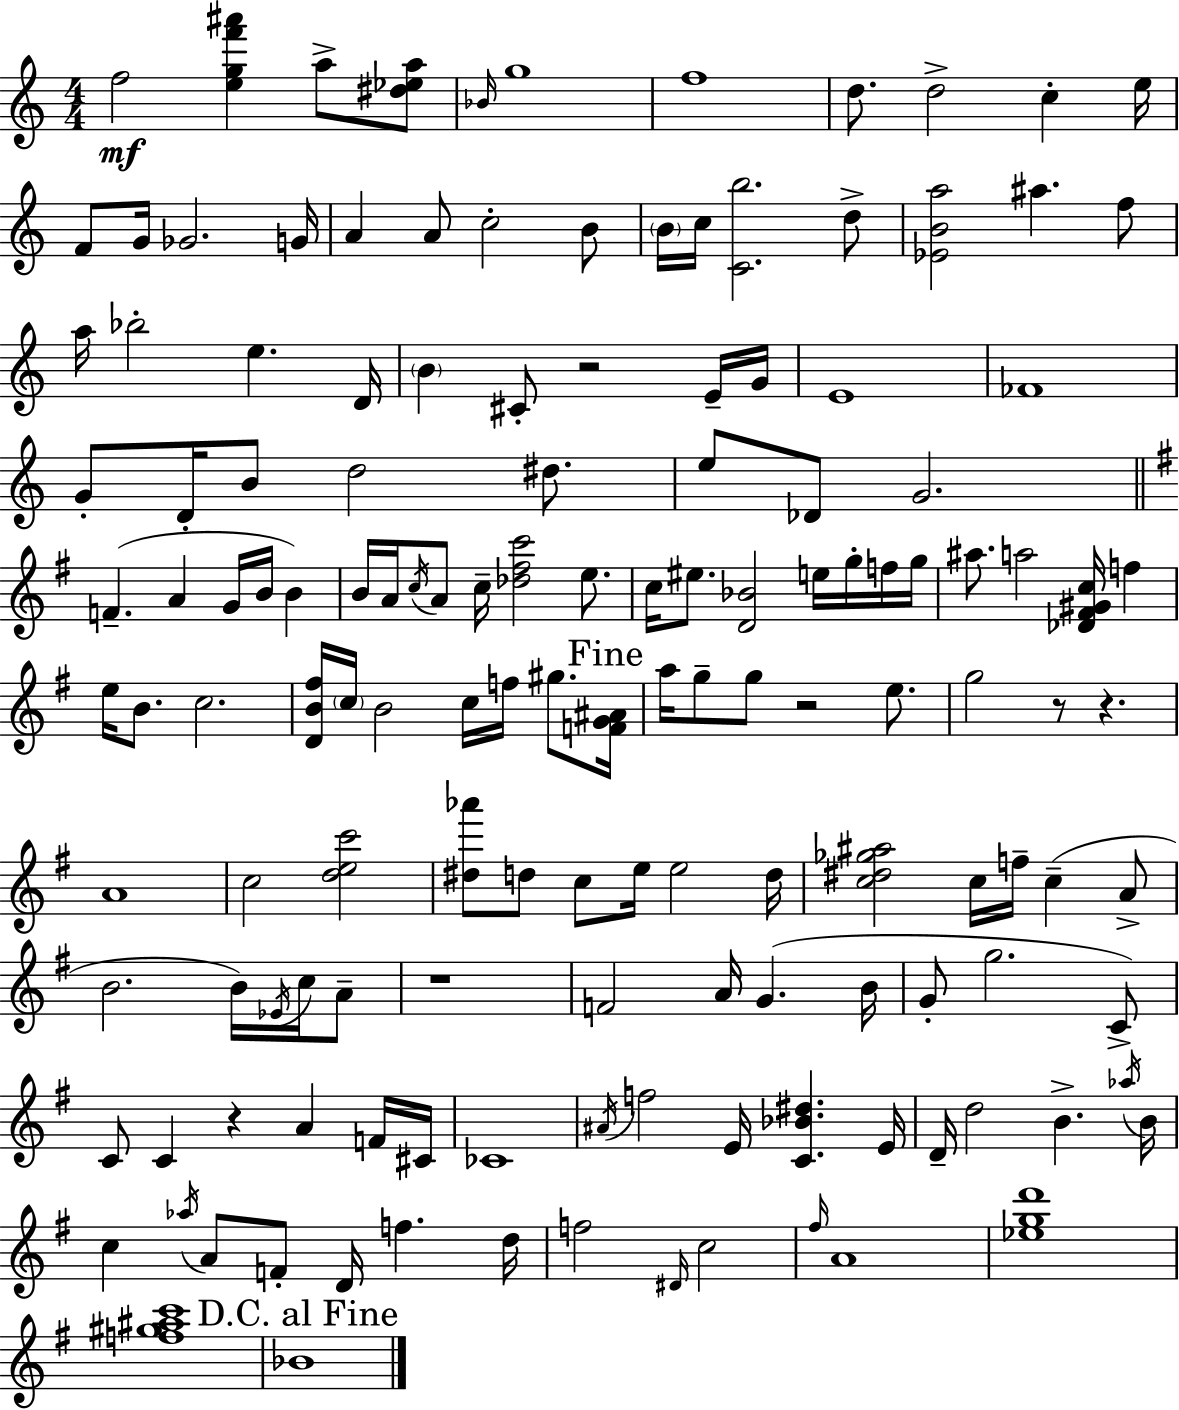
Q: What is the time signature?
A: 4/4